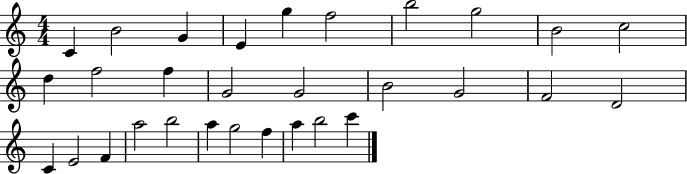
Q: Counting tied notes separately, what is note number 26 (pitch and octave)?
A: G5